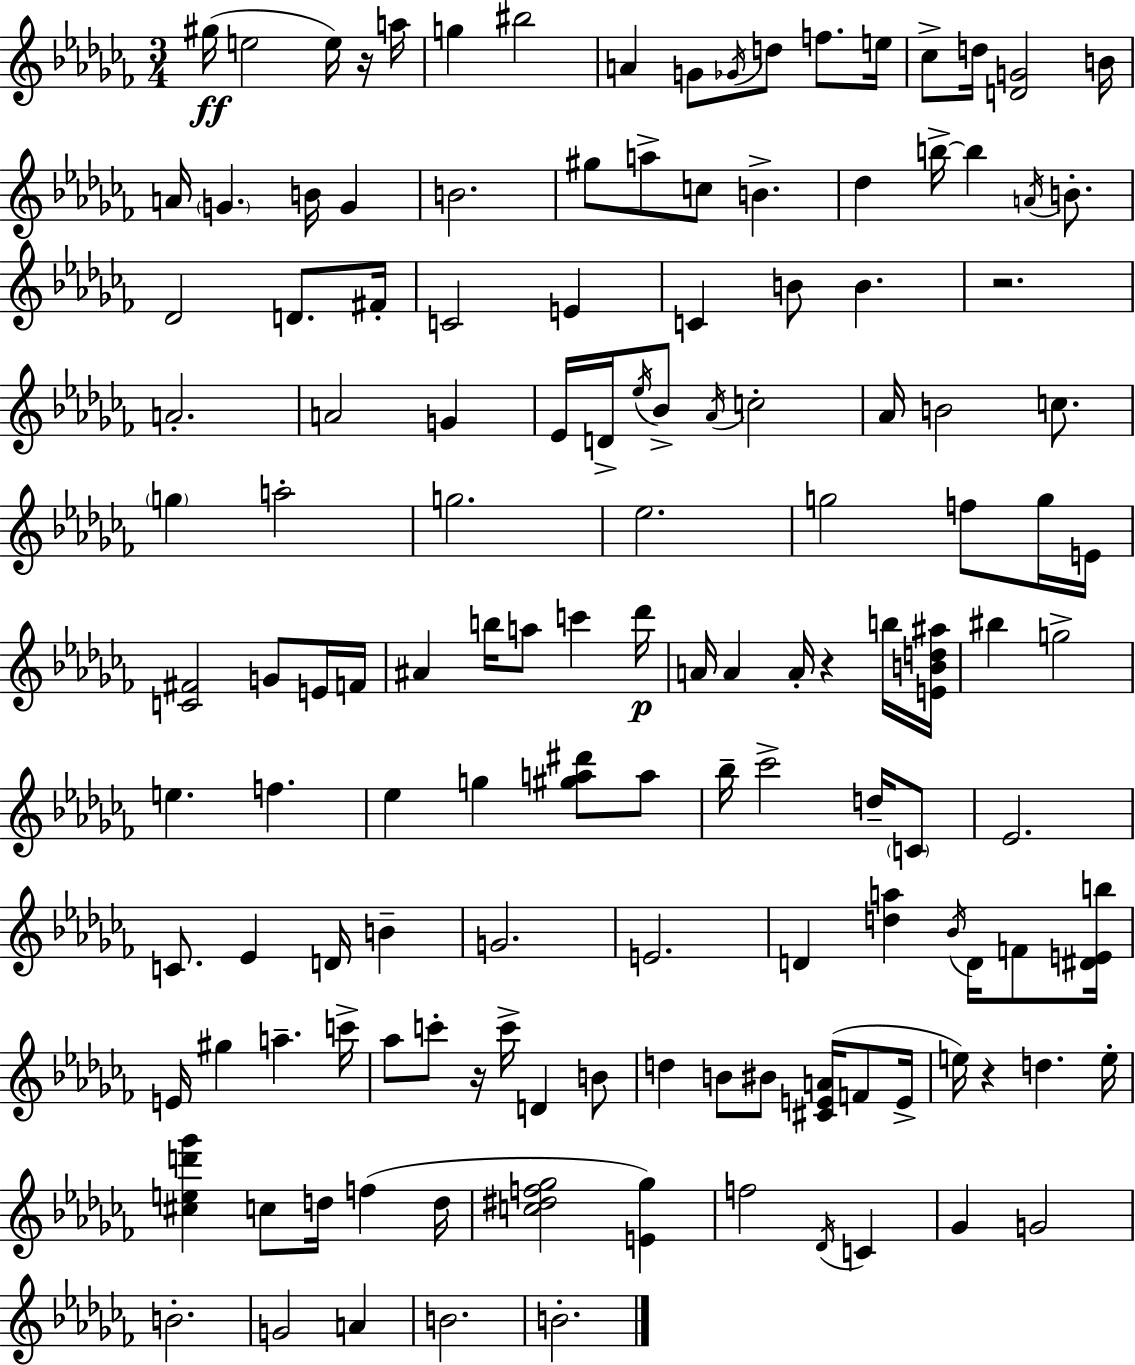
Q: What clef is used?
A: treble